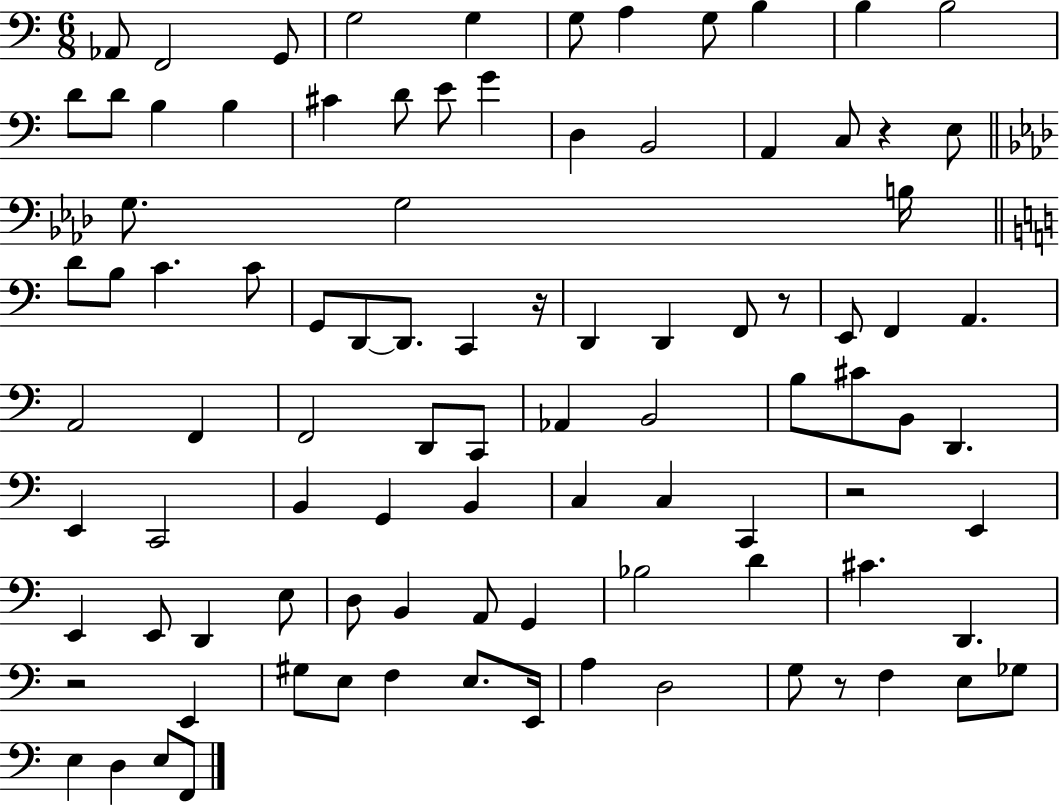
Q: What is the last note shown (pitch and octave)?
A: F2